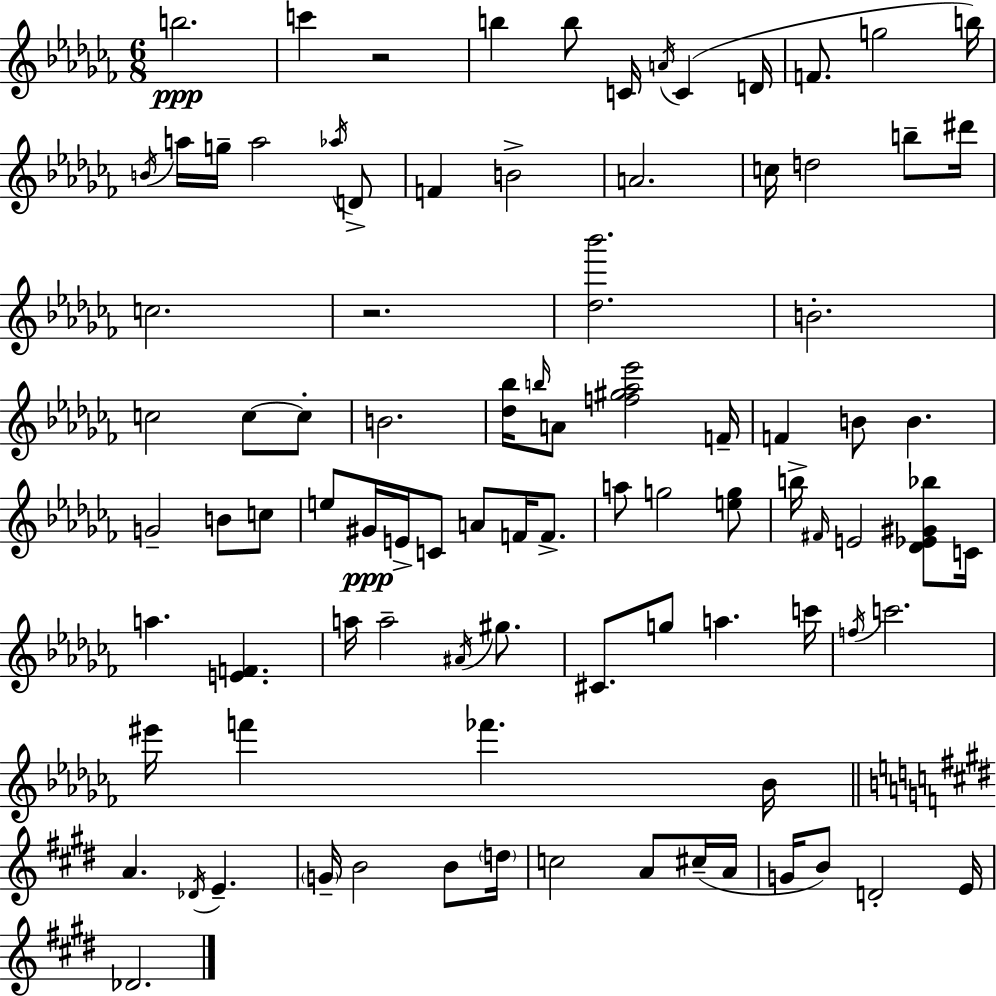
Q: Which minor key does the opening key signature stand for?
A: Ab minor